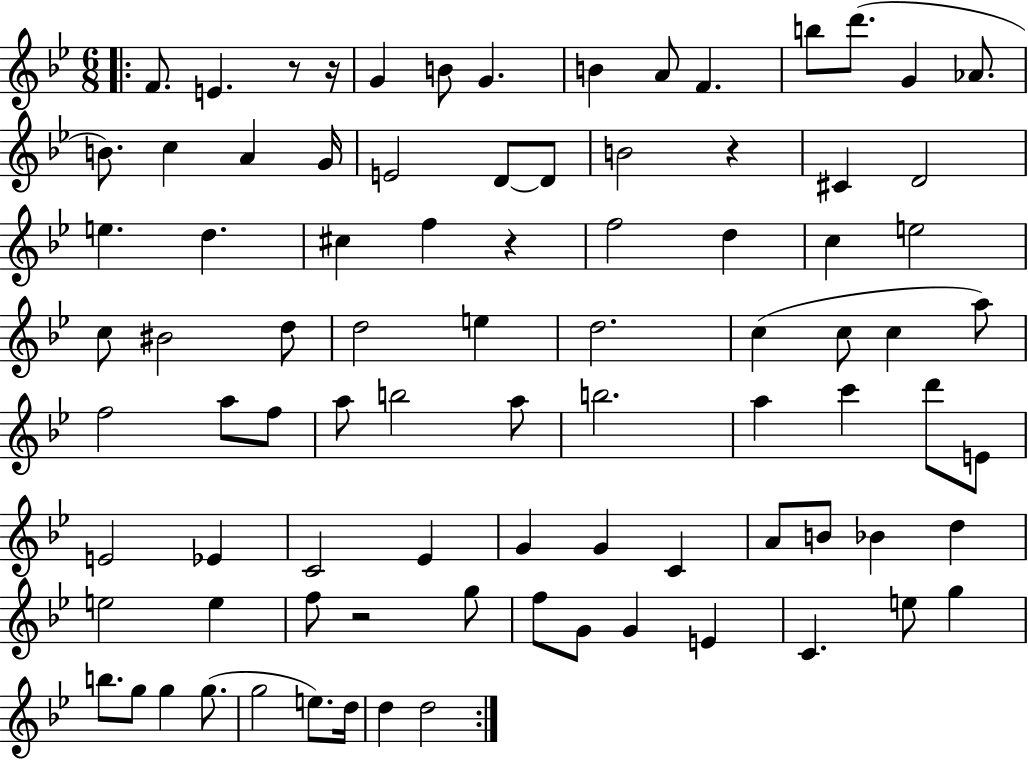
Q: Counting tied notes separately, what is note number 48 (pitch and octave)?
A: A5